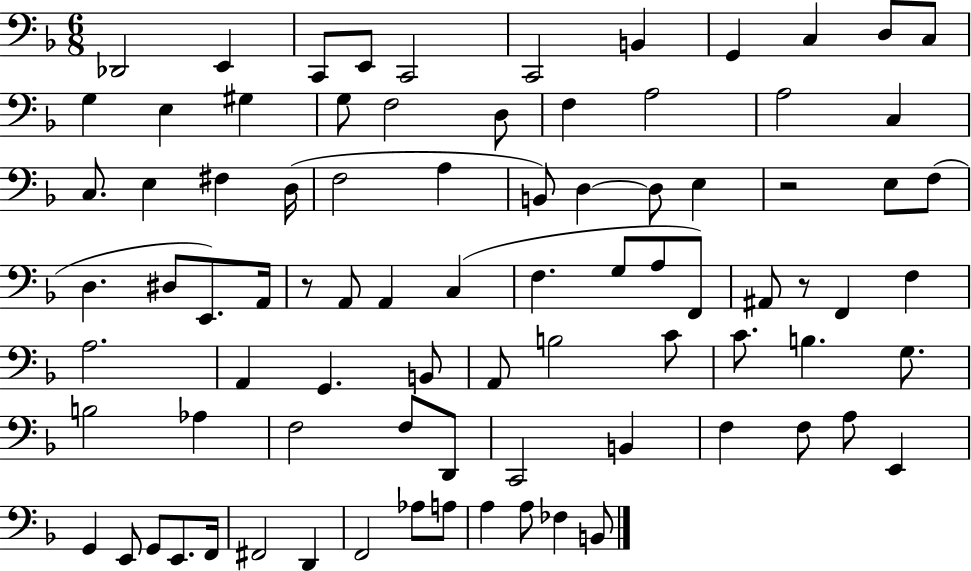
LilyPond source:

{
  \clef bass
  \numericTimeSignature
  \time 6/8
  \key f \major
  des,2 e,4 | c,8 e,8 c,2 | c,2 b,4 | g,4 c4 d8 c8 | \break g4 e4 gis4 | g8 f2 d8 | f4 a2 | a2 c4 | \break c8. e4 fis4 d16( | f2 a4 | b,8) d4~ d8 e4 | r2 e8 f8( | \break d4. dis8 e,8.) a,16 | r8 a,8 a,4 c4( | f4. g8 a8 f,8) | ais,8 r8 f,4 f4 | \break a2. | a,4 g,4. b,8 | a,8 b2 c'8 | c'8. b4. g8. | \break b2 aes4 | f2 f8 d,8 | c,2 b,4 | f4 f8 a8 e,4 | \break g,4 e,8 g,8 e,8. f,16 | fis,2 d,4 | f,2 aes8 a8 | a4 a8 fes4 b,8 | \break \bar "|."
}